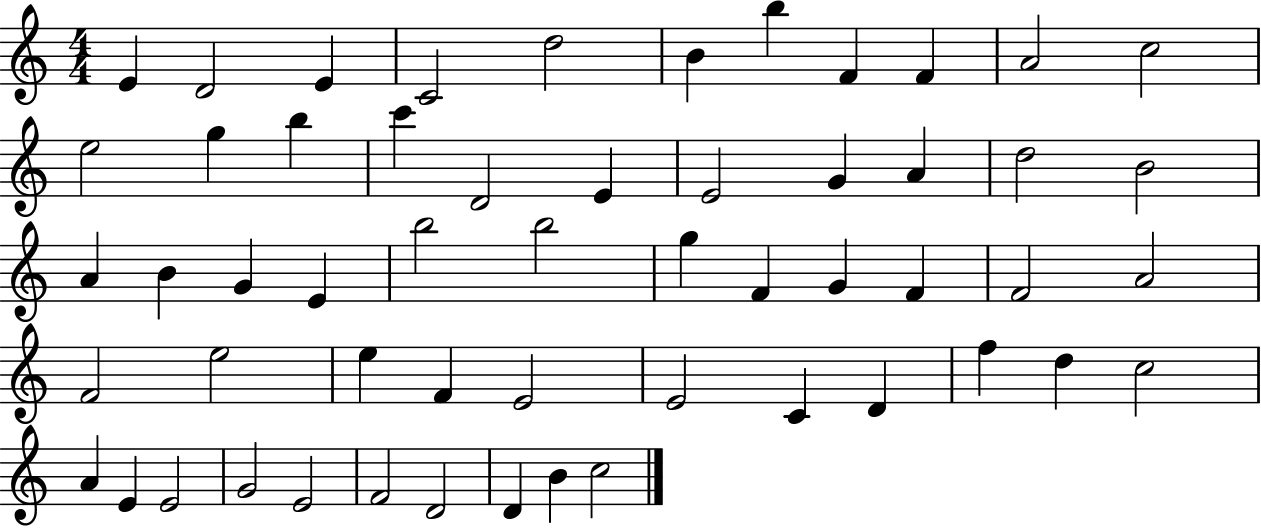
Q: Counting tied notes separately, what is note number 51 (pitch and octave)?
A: F4